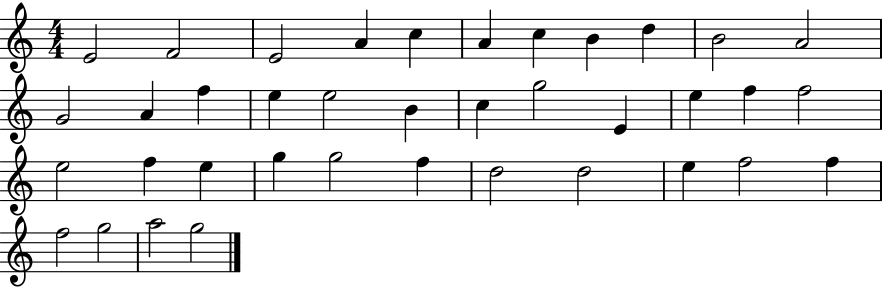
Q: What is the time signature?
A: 4/4